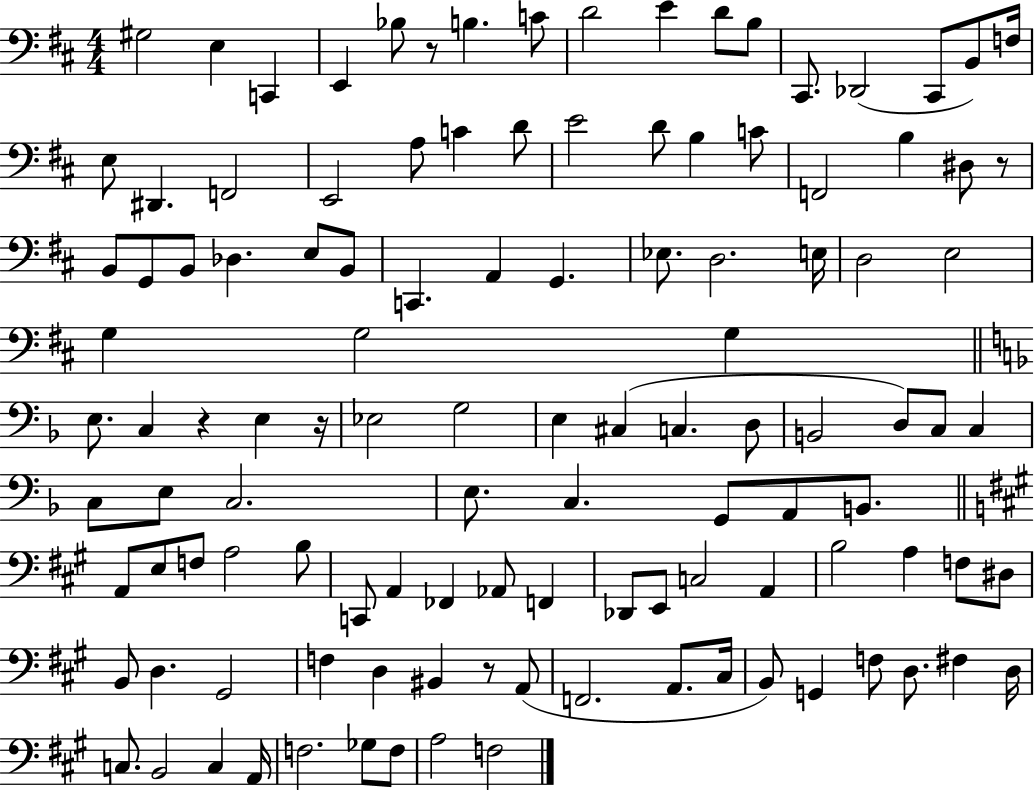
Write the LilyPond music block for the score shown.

{
  \clef bass
  \numericTimeSignature
  \time 4/4
  \key d \major
  gis2 e4 c,4 | e,4 bes8 r8 b4. c'8 | d'2 e'4 d'8 b8 | cis,8. des,2( cis,8 b,8) f16 | \break e8 dis,4. f,2 | e,2 a8 c'4 d'8 | e'2 d'8 b4 c'8 | f,2 b4 dis8 r8 | \break b,8 g,8 b,8 des4. e8 b,8 | c,4. a,4 g,4. | ees8. d2. e16 | d2 e2 | \break g4 g2 g4 | \bar "||" \break \key f \major e8. c4 r4 e4 r16 | ees2 g2 | e4 cis4( c4. d8 | b,2 d8) c8 c4 | \break c8 e8 c2. | e8. c4. g,8 a,8 b,8. | \bar "||" \break \key a \major a,8 e8 f8 a2 b8 | c,8 a,4 fes,4 aes,8 f,4 | des,8 e,8 c2 a,4 | b2 a4 f8 dis8 | \break b,8 d4. gis,2 | f4 d4 bis,4 r8 a,8( | f,2. a,8. cis16 | b,8) g,4 f8 d8. fis4 d16 | \break c8. b,2 c4 a,16 | f2. ges8 f8 | a2 f2 | \bar "|."
}